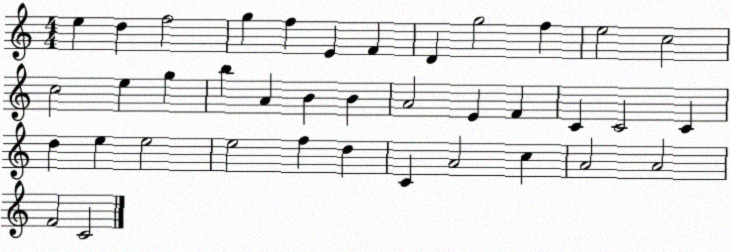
X:1
T:
M:4/4
L:1/8
K:C
e2 d2 f4 | g2 f2 E2 F2 | D2 g4 f2 | e4 c4 |
c4 e2 g2 | b2 A2 B2 B2 | A4 E2 F2 | C2 C4 C2 |
d2 e2 e4 | e4 f2 d2 | C2 A4 c2 | A4 A4 |
F4 C4 |]